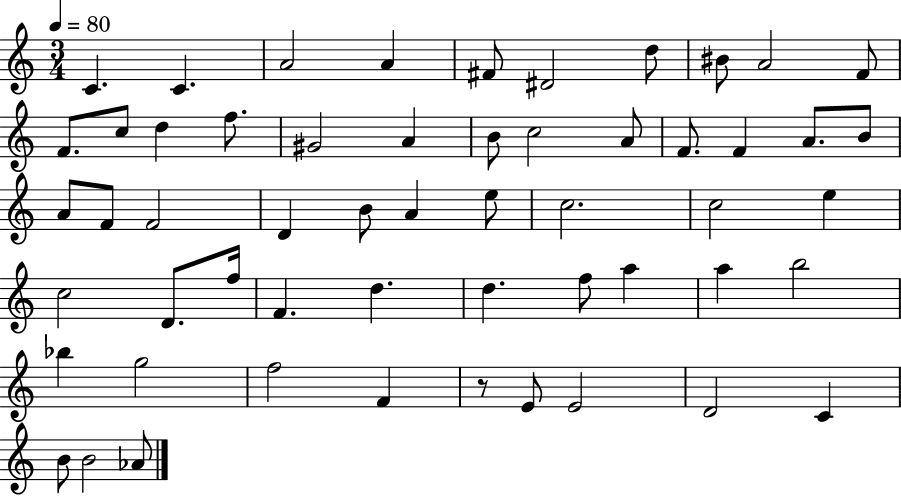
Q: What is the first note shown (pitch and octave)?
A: C4